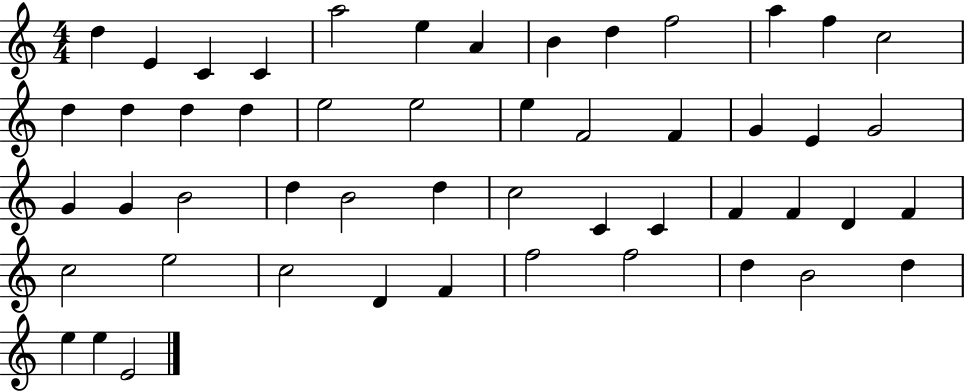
{
  \clef treble
  \numericTimeSignature
  \time 4/4
  \key c \major
  d''4 e'4 c'4 c'4 | a''2 e''4 a'4 | b'4 d''4 f''2 | a''4 f''4 c''2 | \break d''4 d''4 d''4 d''4 | e''2 e''2 | e''4 f'2 f'4 | g'4 e'4 g'2 | \break g'4 g'4 b'2 | d''4 b'2 d''4 | c''2 c'4 c'4 | f'4 f'4 d'4 f'4 | \break c''2 e''2 | c''2 d'4 f'4 | f''2 f''2 | d''4 b'2 d''4 | \break e''4 e''4 e'2 | \bar "|."
}